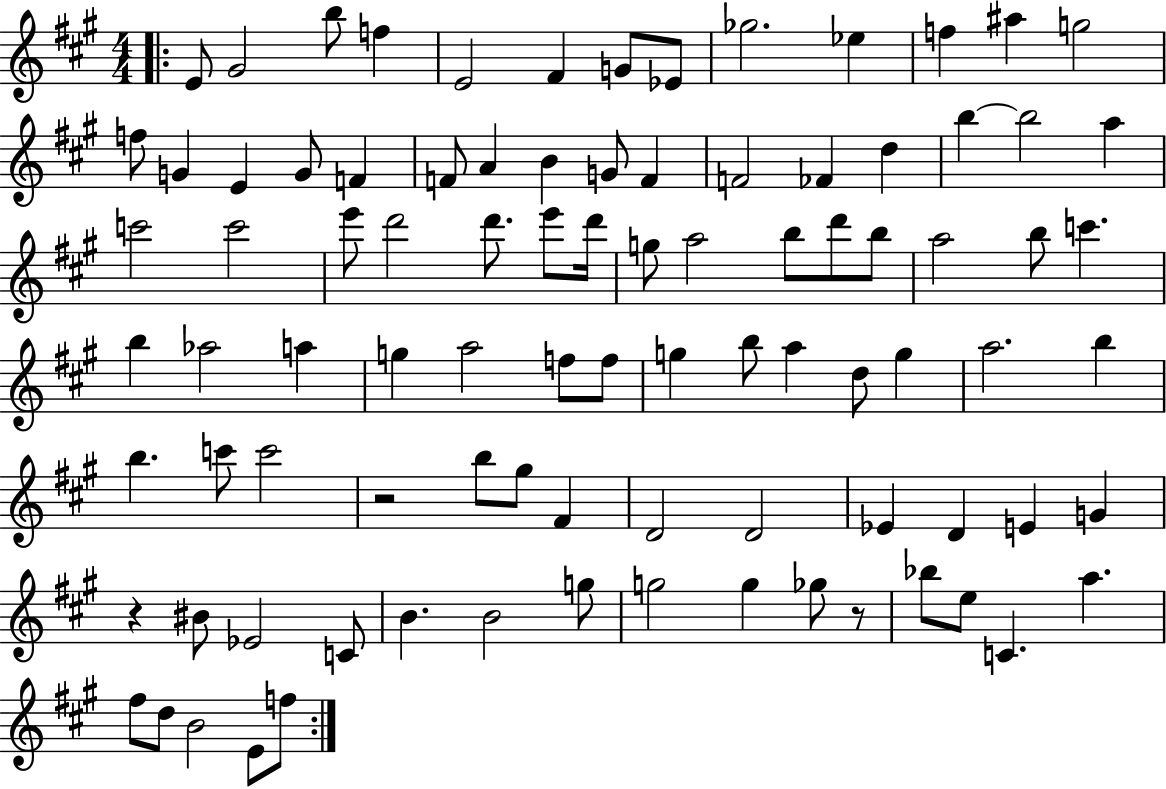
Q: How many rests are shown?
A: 3